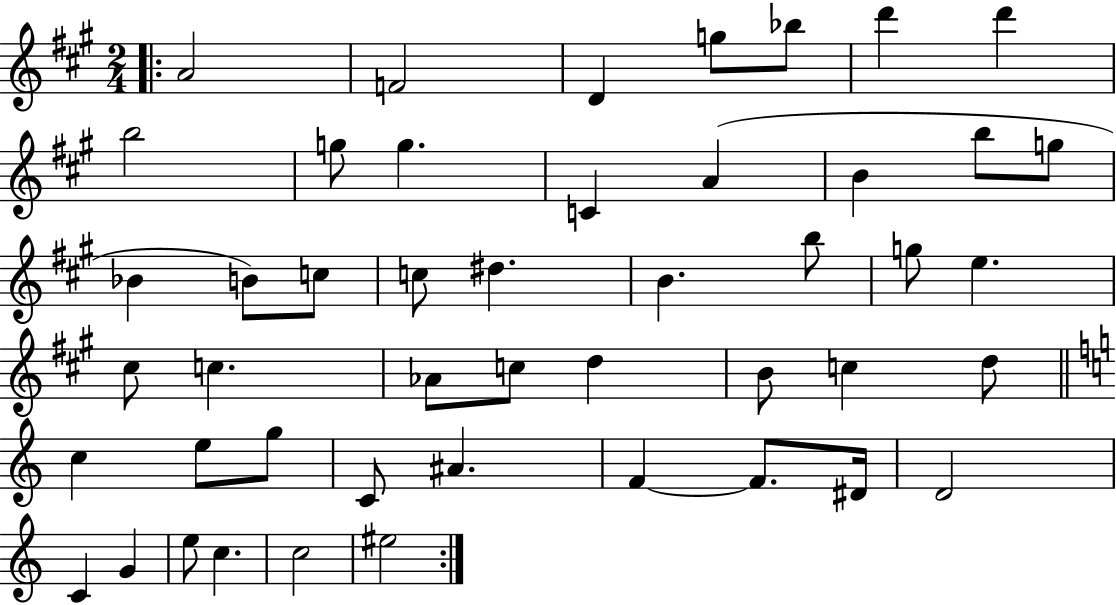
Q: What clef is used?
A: treble